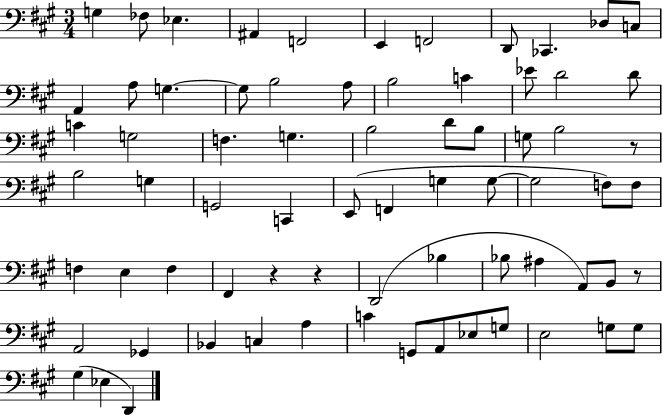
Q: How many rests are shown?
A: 4